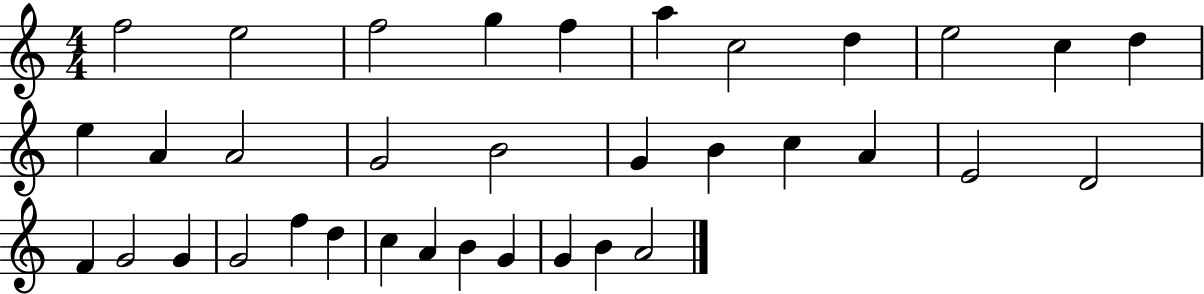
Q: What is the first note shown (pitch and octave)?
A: F5